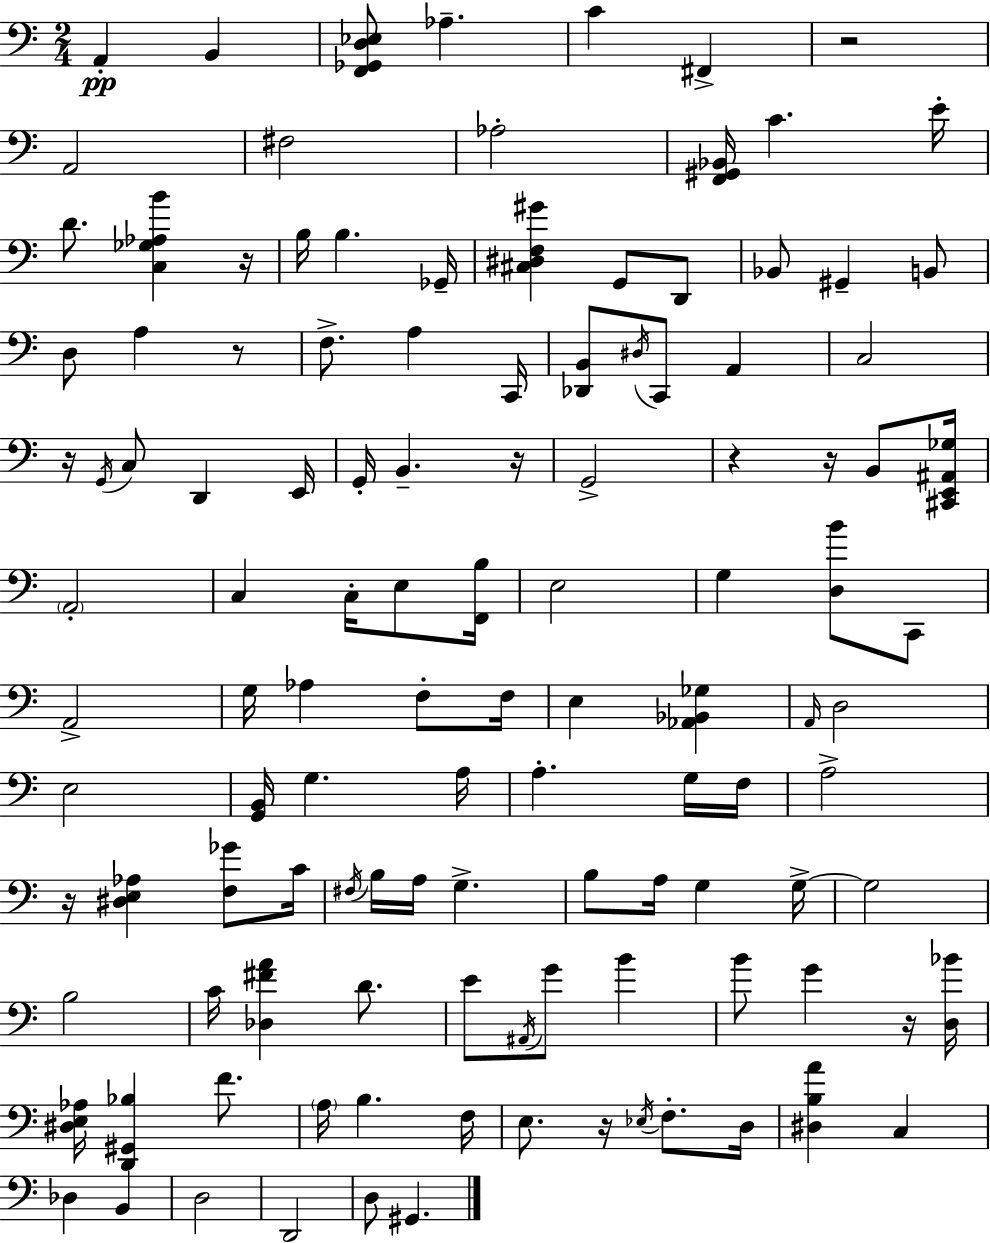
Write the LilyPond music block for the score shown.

{
  \clef bass
  \numericTimeSignature
  \time 2/4
  \key a \minor
  a,4-.\pp b,4 | <f, ges, d ees>8 aes4.-- | c'4 fis,4-> | r2 | \break a,2 | fis2 | aes2-. | <f, gis, bes,>16 c'4. e'16-. | \break d'8. <c ges aes b'>4 r16 | b16 b4. ges,16-- | <cis dis f gis'>4 g,8 d,8 | bes,8 gis,4-- b,8 | \break d8 a4 r8 | f8.-> a4 c,16 | <des, b,>8 \acciaccatura { dis16 } c,8 a,4 | c2 | \break r16 \acciaccatura { g,16 } c8 d,4 e,16 | g,16-. b,4.-- r16 | g,2-> | r4 r16 b,8 <cis, e, ais, ges>16 | \break \parenthesize a,2-. | c4 c16-. e8 <f, b>16 | e2 | g4 <d b'>8 c,8 | \break a,2-> | g16 aes4 f8-. f16 | e4 <aes, bes, ges>4 | \grace { a,16 } d2 | \break e2 | <g, b,>16 g4. a16 | a4.-. g16 f16 | a2-> | \break r16 <dis e aes>4 <f ges'>8 c'16 | \acciaccatura { fis16 } b16 a16 g4.-> | b8 a16 g4 g16->~ | g2 | \break b2 | c'16 <des fis' a'>4 d'8. | e'8 \acciaccatura { ais,16 } g'8 b'4 | b'8 g'4 r16 <d bes'>16 | \break <dis e aes>16 <d, gis, bes>4 f'8. | \parenthesize a16 b4. f16 | e8. r16 \acciaccatura { ees16 } f8.-. d16 | <dis b a'>4 c4 | \break des4 b,4 | d2 | d,2 | d8 gis,4. | \break \bar "|."
}